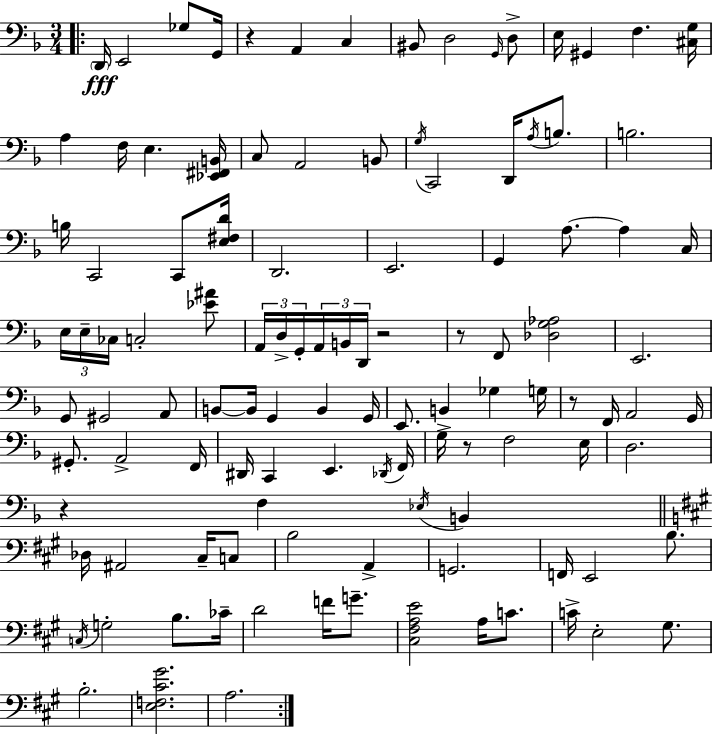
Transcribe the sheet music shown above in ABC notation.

X:1
T:
M:3/4
L:1/8
K:F clef=bass
|: !fff!D,,/2 E,,4 _G, =G,,/2 | z2 A,,2 C,2 | ^B,, D,4 {G,,/2} !accent!D, | E,/2 ^G,,2 F,3 [^C,=G,]/2 |
A,2 F,/2 E,3 [_E,,^F,,=B,,]/2 | C, A,,4 =B,, | {/G,/2} C,,4 D,,/2 {/A,/2} =B,3/2 | =B,6 |
=B,/2 C,,4 C,, [E,^F,D]/2 | D,,6 | E,,6 | G,,2 A,3/2- A,2 C,/2 |
(3E,/2 !tenuto!E,/2 _C,/2 .=C,4 [_E^A] | (3A,,/2 !accent!D,/2 .G,,/2 (3A,,/2 =B,,/2 D,,/2 z4 | z F,, [_D,G,_A,]4 | E,,6 |
G,, ^G,,4 A,, | =B,,- =B,,/2 G,,2 =B,,2 G,,/2 | E,,3/2 !accent!=B,,2 _G,2 =G,/2 | z F,,/2 A,,4 G,,/2 |
.^G,,3/2 !accent!A,,4 F,,/2 | ^D,,/2 C,,2 E,,3 {/_D,,/2} F,,/2 | G,/2 z F,4 E,/2 | D,6 |
z2 F,2 {/_E,/2} =B,,2 ||
K:A clef=bass
_D,/2 ^A,,4 !tenuto!C,/2 =C, | B,4 !accent!A,,2 | =G,,6 | =F,,/2 E,,4 B,3/2 |
{/=C,/2} .=G,4 B,3/2 !tenuto!_C/2 | D4 =F/2 !tenuto!=G3/2 | [C,F,A,E]4 A,/2 =C3/2 | !accent!=C/2 .E,4 G,3/2 |
.B,6 | [E,=F,CG]6 | A,6 :|